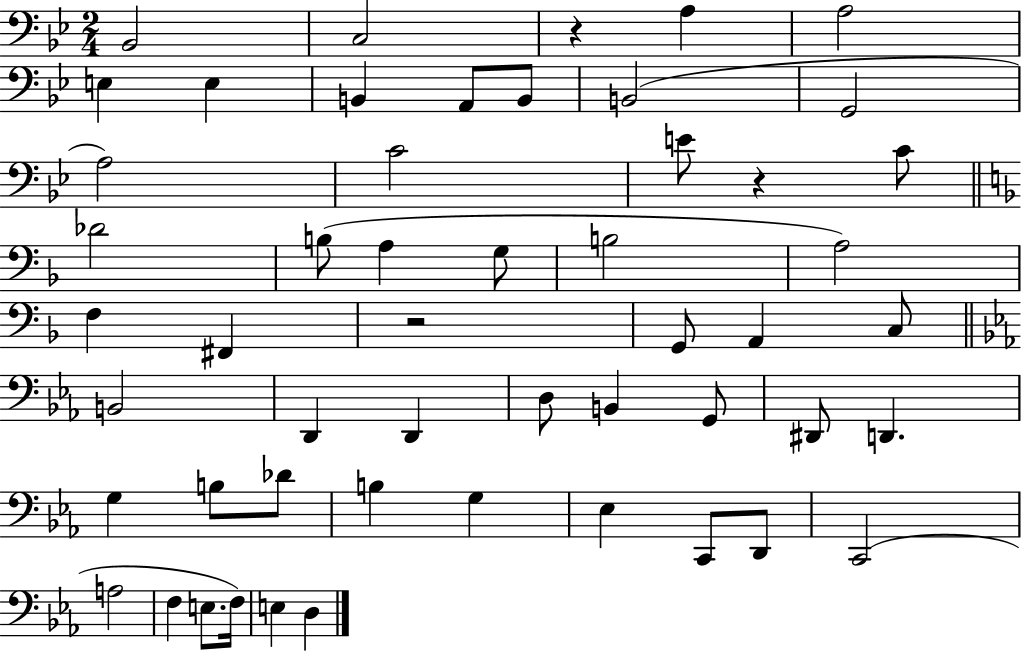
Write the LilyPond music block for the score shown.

{
  \clef bass
  \numericTimeSignature
  \time 2/4
  \key bes \major
  bes,2 | c2 | r4 a4 | a2 | \break e4 e4 | b,4 a,8 b,8 | b,2( | g,2 | \break a2) | c'2 | e'8 r4 c'8 | \bar "||" \break \key f \major des'2 | b8( a4 g8 | b2 | a2) | \break f4 fis,4 | r2 | g,8 a,4 c8 | \bar "||" \break \key ees \major b,2 | d,4 d,4 | d8 b,4 g,8 | dis,8 d,4. | \break g4 b8 des'8 | b4 g4 | ees4 c,8 d,8 | c,2( | \break a2 | f4 e8. f16) | e4 d4 | \bar "|."
}